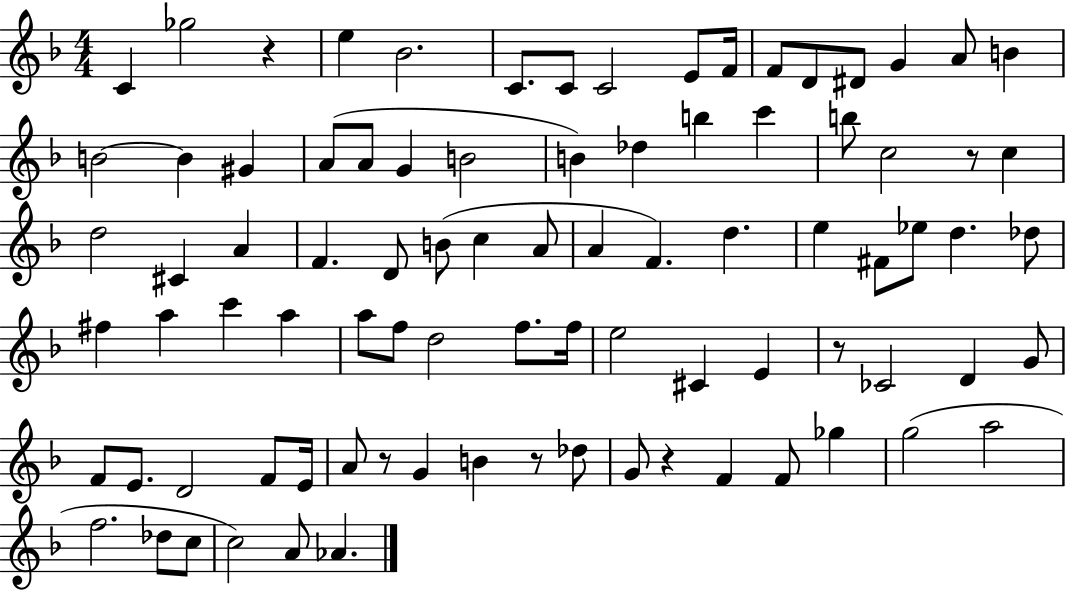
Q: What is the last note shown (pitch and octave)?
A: Ab4